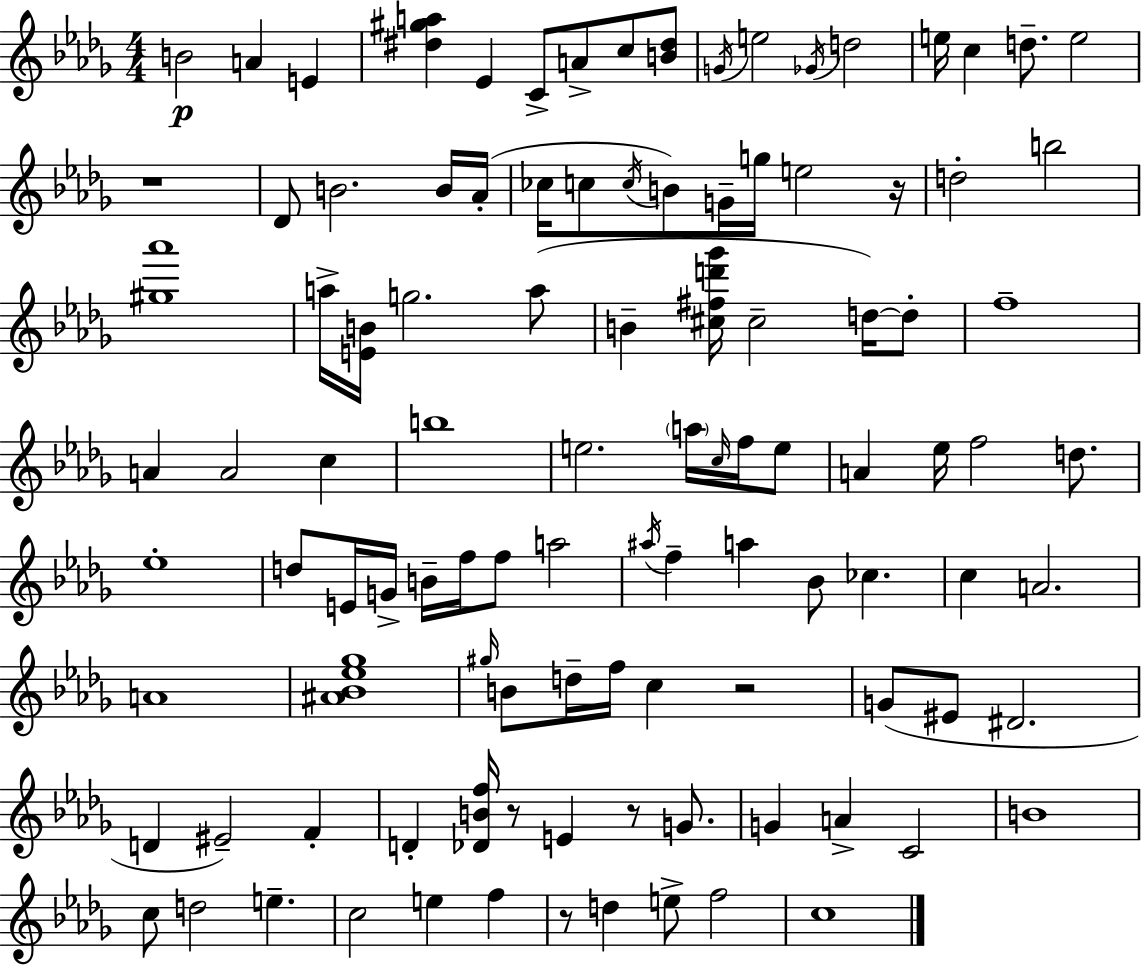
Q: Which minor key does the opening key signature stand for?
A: Bb minor